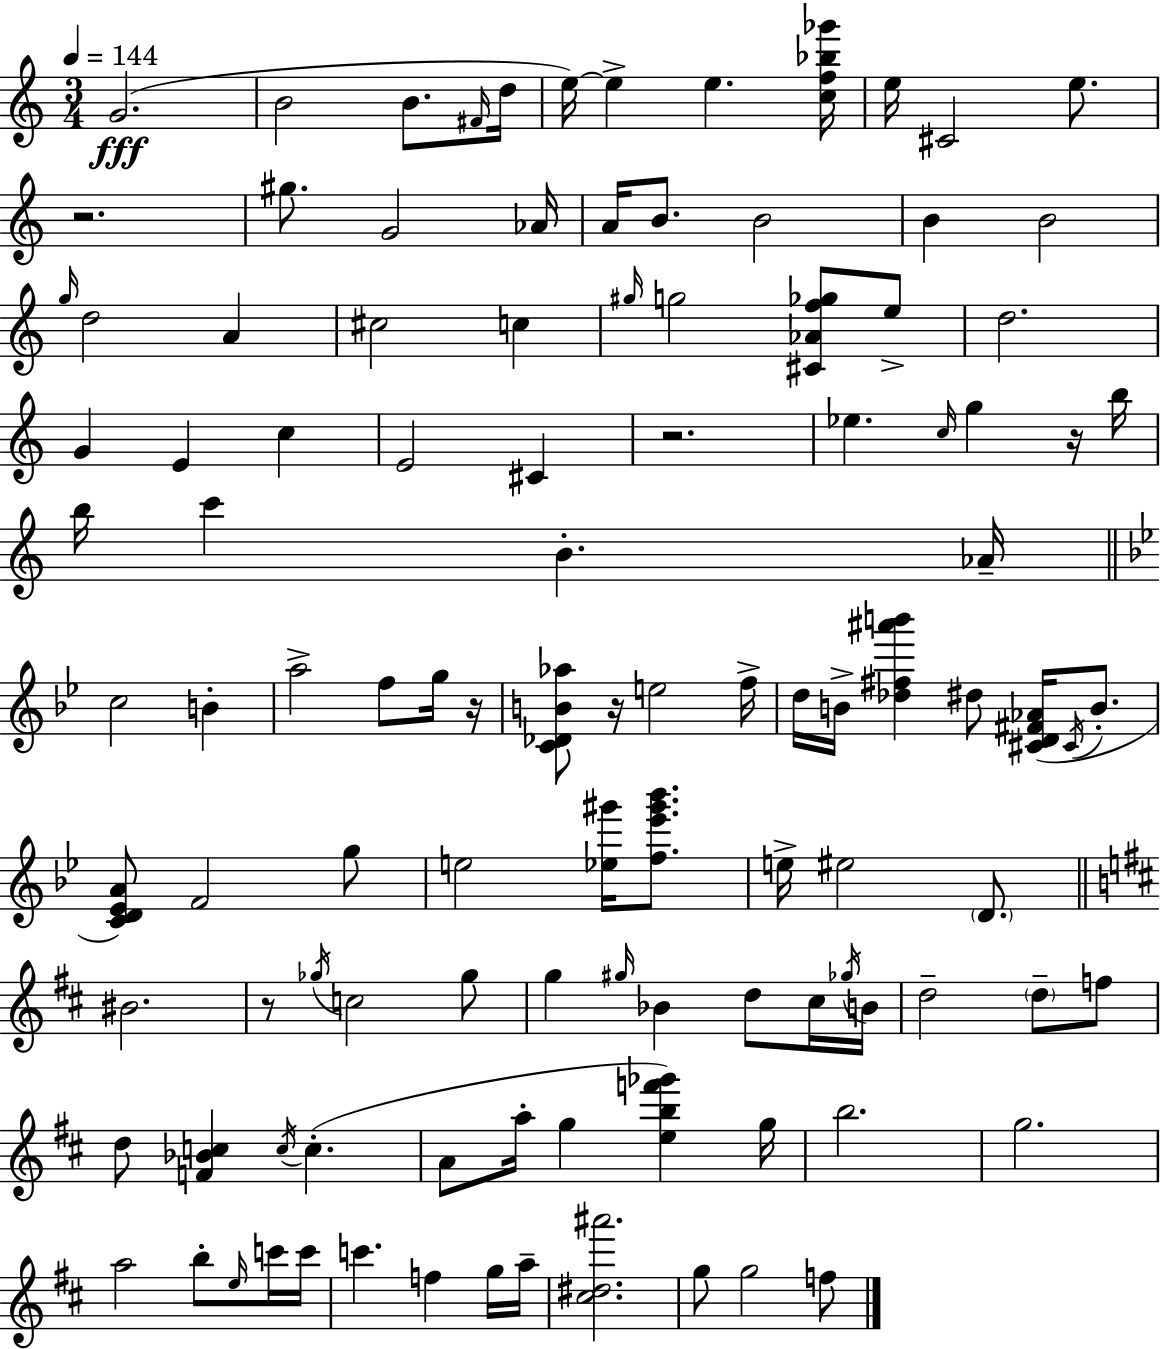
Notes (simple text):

G4/h. B4/h B4/e. {F#4/s} D5/s E5/s E5/q E5/q. [C5,F5,Bb5,Gb6]/s E5/s C#4/h E5/e. R/h. G#5/e. G4/h Ab4/s A4/s B4/e. B4/h B4/q B4/h {G5/s} D5/h A4/q C#5/h C5/q {G#5/s} G5/h [C#4,Ab4,F5,Gb5]/e E5/e D5/h. G4/q E4/q C5/q E4/h C#4/q R/h. Eb5/q. {C5/s} G5/q R/s B5/s B5/s C6/q B4/q. Ab4/s C5/h B4/q A5/h F5/e G5/s R/s [C4,Db4,B4,Ab5]/e R/s E5/h F5/s D5/s B4/s [Db5,F#5,A#6,B6]/q D#5/e [C#4,D4,F#4,Ab4]/s {C#4/s} B4/e. [C4,D4,Eb4,A4]/e F4/h G5/e E5/h [Eb5,G#6]/s [F5,Eb6,G#6,Bb6]/e. E5/s E#5/h D4/e. B#4/h. R/e {Gb5/s} C5/h Gb5/e G5/q {G#5/s} Bb4/q D5/e C#5/s {Gb5/s} B4/s D5/h D5/e F5/e D5/e [F4,Bb4,C5]/q {C5/s} C5/q. A4/e A5/s G5/q [E5,B5,F6,Gb6]/q G5/s B5/h. G5/h. A5/h B5/e {E5/s} C6/s C6/s C6/q. F5/q G5/s A5/s [C#5,D#5,A#6]/h. G5/e G5/h F5/e